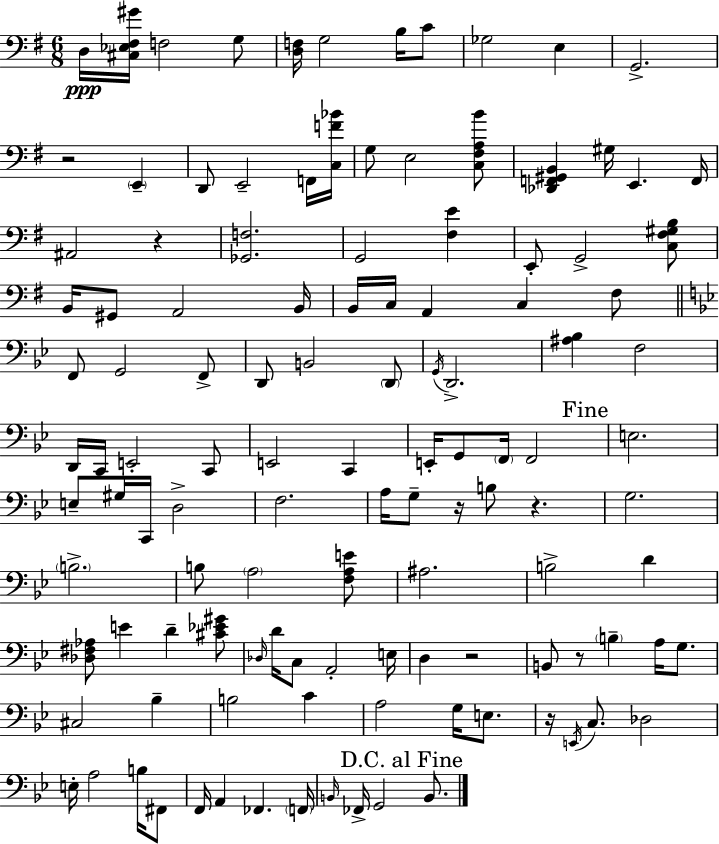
X:1
T:
M:6/8
L:1/8
K:Em clef=bass
!ppp!D,/2 [^C,_E,F,^G]/2 =F,4 =G, | [D,=F,]/2 G,4 B,/2 C | _G,4 E,2 | !accent!G,,6 |
z4 !tenuto!E,,2 | D,, !tenuto!E,,4 =F,,/2 [C,=F_B]/2 | G, E,4 [C,F,A,B] | [_D,,=F,,^G,,B,,]2 ^G,/2 E,,3 =F,,/2 |
^A,,4 z2 | [_G,,=F,]6 | G,,4 [F,E]2 | .E,, !accent!G,,4 [C,F,^G,B,] |
B,,/2 ^G,, A,,4 B,,/2 | B,,/2 C,/2 A,,2 C,2 F, ||
K:Bb clef=bass
F,, G,,4 !accent!F,, | D,, =B,,4 D,, | {/G,,/2} !accent!D,,6 | [^A,B,]2 F,4 |
D,,/2 C,,/2 .=E,,4 C,, | =E,,4 C,,2 | .=E,,/2 G,, F,,/2 F,,4 "^Fine"| =E,6 |
!tenuto!=E, ^G,/2 C,,/2 !accent!D,4 | F,6 | A,/2 !tenuto!G, z/2 =B, z3 | G,6 |
!accent!=B,6 | =B, A,4 [F,A,=E] | ^A,6 | !accent!=B,4 D2 |
[_D,^F,_A,] =E2 !tenuto!=D2 [^C_E^G] | {_D,/2} =D/2 C, .A,,4 =E,/2 | D,2 z4 | =B,, z !tenuto!=B,2 A,/2 G,3/2 |
^C,4 !tenuto!B,2 | =B,4 C2 | A,4 G,/2 =E,3/2 | z/2 {/=E,,/2} C,3/2 _D,4 |
.=E,/2 A,4 =B,/2 ^F,, | F,,/2 A,,2 _F,,3 =F,,/2 | {=B,,/2} !accent!_F,,/2 G,,4 =B,,3/2 "^D.C. al Fine"|]